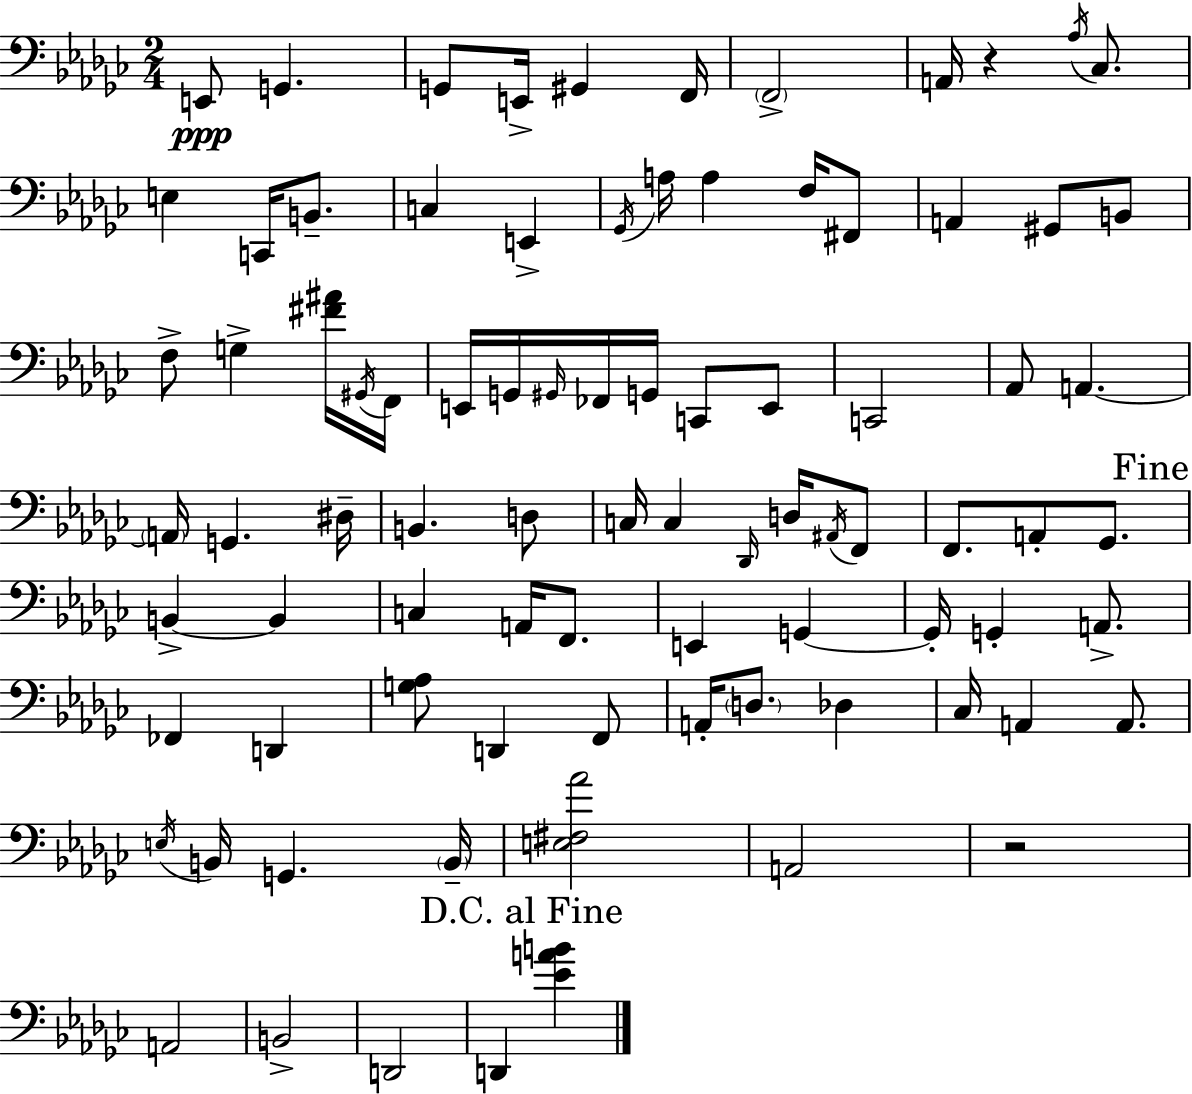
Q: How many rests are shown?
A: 2